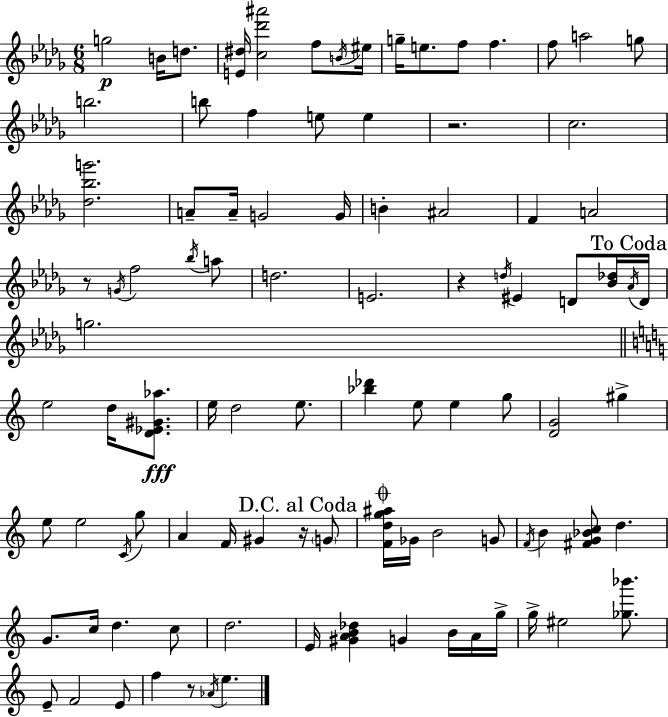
G5/h B4/s D5/e. [E4,D#5]/s [C5,Db6,A#6]/h F5/e {B4/s} E#5/s G5/s E5/e. F5/e F5/q. F5/e A5/h G5/e B5/h. B5/e F5/q E5/e E5/q R/h. C5/h. [Db5,Bb5,G6]/h. A4/e A4/s G4/h G4/s B4/q A#4/h F4/q A4/h R/e {G4/s} F5/h {Bb5/s} A5/e D5/h. E4/h. R/q {D5/s} E#4/q D4/e [Bb4,Db5]/s {Ab4/s} D4/s G5/h. E5/h D5/s [D4,Eb4,G#4,Ab5]/e. E5/s D5/h E5/e. [Bb5,Db6]/q E5/e E5/q G5/e [D4,G4]/h G#5/q E5/e E5/h {C4/s} G5/e A4/q F4/s G#4/q R/s G4/e [F4,D5,G5,A#5]/s Gb4/s B4/h G4/e {F4/s} B4/q [F#4,G4,Bb4,C5]/e D5/q. G4/e. C5/s D5/q. C5/e D5/h. E4/s [G#4,A4,B4,Db5]/q G4/q B4/s A4/s G5/s G5/s E#5/h [Gb5,Bb6]/e. E4/e F4/h E4/e F5/q R/e {Ab4/s} E5/q.